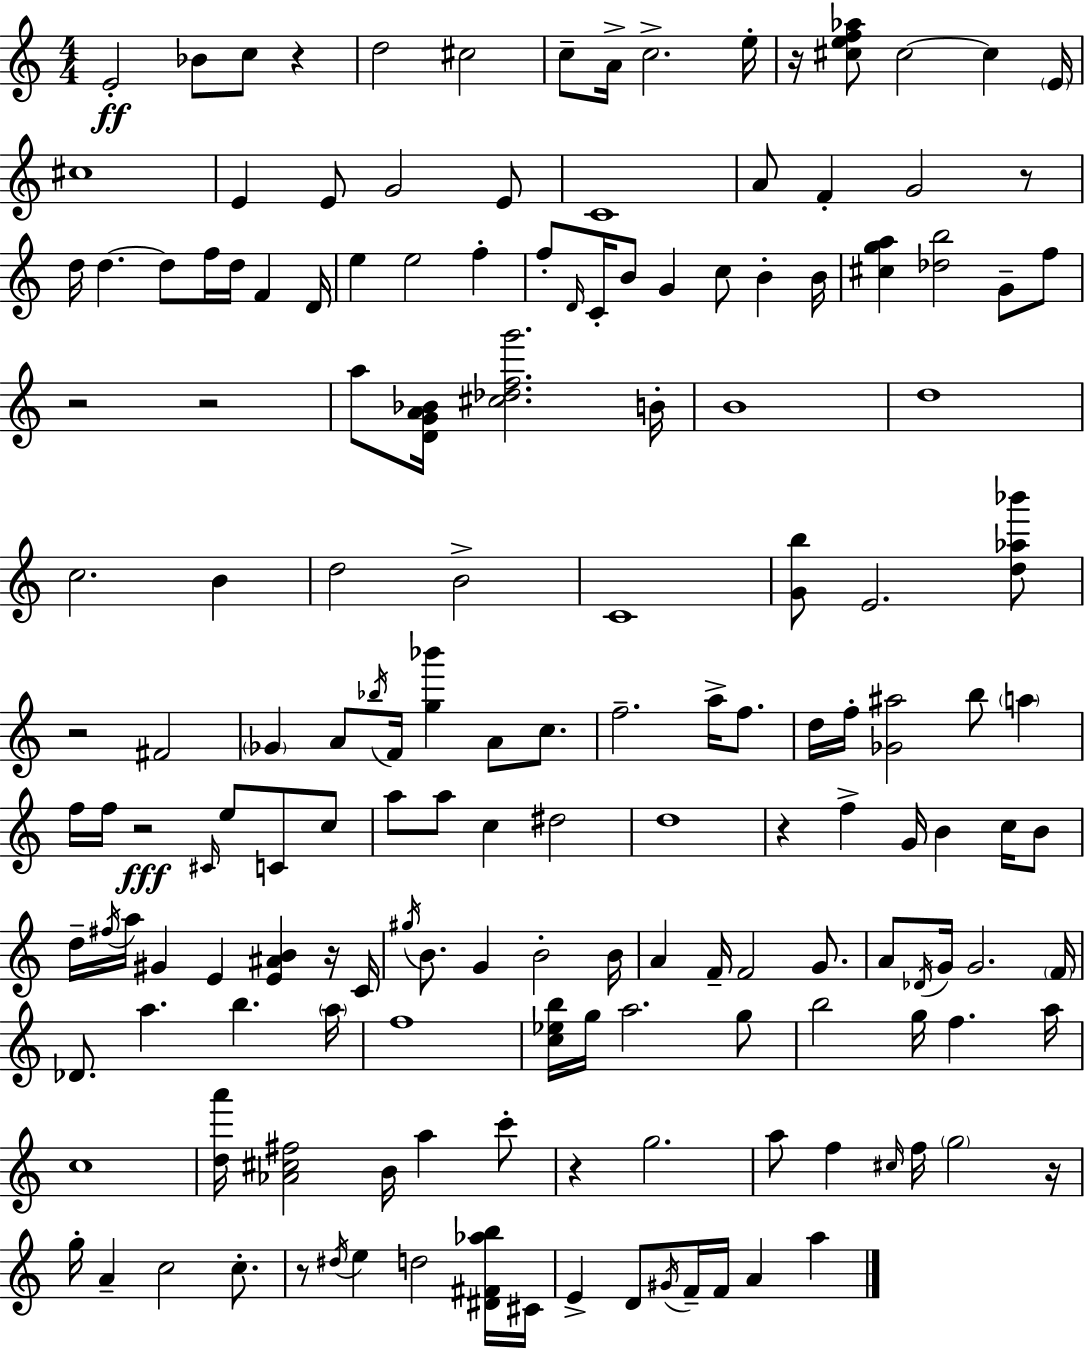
{
  \clef treble
  \numericTimeSignature
  \time 4/4
  \key c \major
  e'2-.\ff bes'8 c''8 r4 | d''2 cis''2 | c''8-- a'16-> c''2.-> e''16-. | r16 <cis'' e'' f'' aes''>8 cis''2~ cis''4 \parenthesize e'16 | \break cis''1 | e'4 e'8 g'2 e'8 | c'1 | a'8 f'4-. g'2 r8 | \break d''16 d''4.~ d''8 f''16 d''16 f'4 d'16 | e''4 e''2 f''4-. | f''8-. \grace { d'16 } c'16-. b'8 g'4 c''8 b'4-. b'16 | <cis'' g'' a''>4 <des'' b''>2 g'8-- f''8 | \break r2 r2 | a''8 <d' g' a' bes'>16 <cis'' des'' f'' g'''>2. b'16-. | b'1 | d''1 | \break c''2. b'4 | d''2 b'2-> | c'1 | <g' b''>8 e'2. <d'' aes'' bes'''>8 | \break r2 fis'2 | \parenthesize ges'4 a'8 \acciaccatura { bes''16 } f'16 <g'' bes'''>4 a'8 c''8. | f''2.-- a''16-> f''8. | d''16 f''16-. <ges' ais''>2 b''8 \parenthesize a''4 | \break f''16 f''16 r2\fff \grace { cis'16 } e''8 c'8 c''8 | a''8 a''8 c''4 dis''2 | d''1 | r4 f''4-> g'16 b'4 c''16 b'8 | \break d''16-- \acciaccatura { fis''16 } a''16 gis'4 e'4 <e' ais' b'>4 r16 c'16 | \acciaccatura { gis''16 } b'8. g'4 b'2-. b'16 | a'4 f'16-- f'2 g'8. | a'8 \acciaccatura { des'16 } g'16 g'2. \parenthesize f'16 | \break des'8. a''4. b''4. \parenthesize a''16 | f''1 | <c'' ees'' b''>16 g''16 a''2. g''8 | b''2 g''16 f''4. a''16 | \break c''1 | <d'' a'''>16 <aes' cis'' fis''>2 b'16 a''4 c'''8-. | r4 g''2. | a''8 f''4 \grace { cis''16 } f''16 \parenthesize g''2 r16 | \break g''16-. a'4-- c''2 c''8.-. | r8 \acciaccatura { dis''16 } e''4 d''2 <dis' fis' aes'' b''>16 cis'16 | e'4-> d'8 \acciaccatura { gis'16 } f'16-- f'16 a'4 a''4 | \bar "|."
}